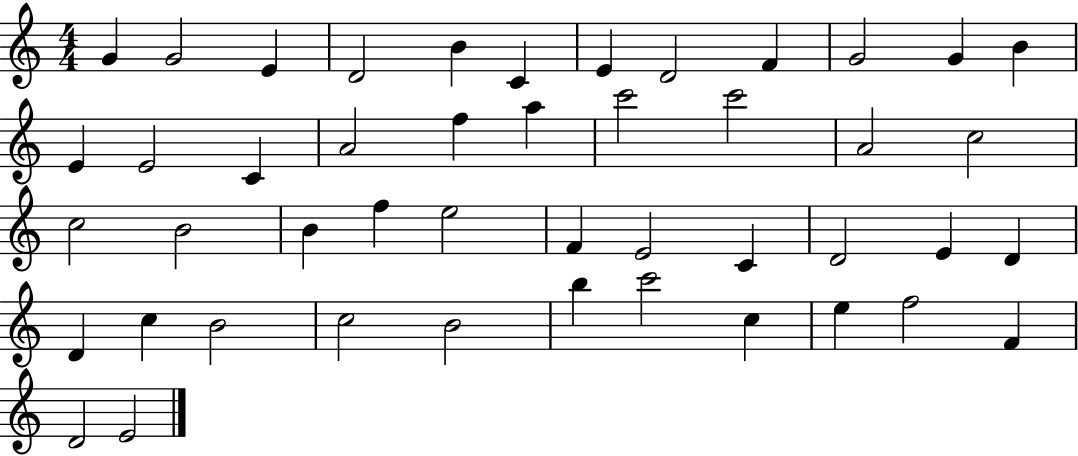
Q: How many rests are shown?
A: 0